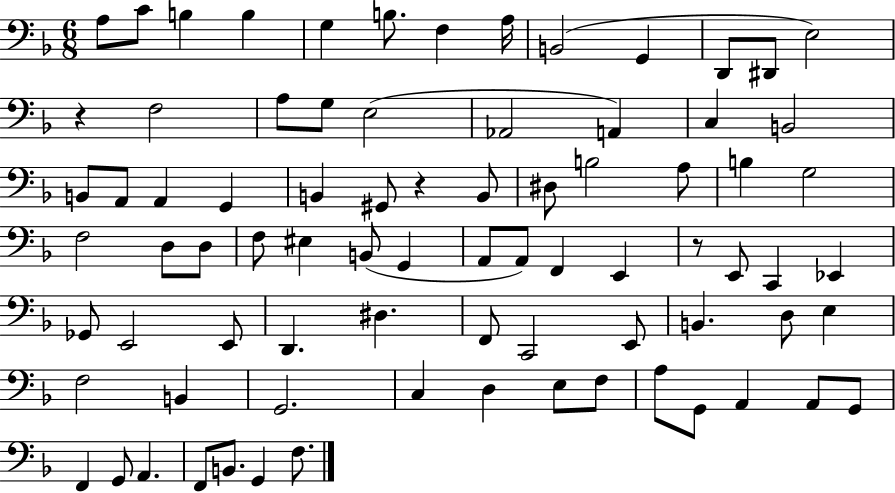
X:1
T:
M:6/8
L:1/8
K:F clef=bass
A, C =B,2 =B,2 | G,2 =B,3/2 F,2 A,/2 | (=B,,4 G,,2 | D,, ^D,, E,4) |
z2 F,4 | A, G, (E,4 | _A,,4 =A,,2) | C,2 =B,,4 |
=B,, A,, A,,2 G,,2 | =B,,2 ^G,, z2 =B,, | ^D, =B,4 A, | =B,2 G,4 |
F,4 D, D, | F, ^E,2 (=B,, G,,2 | A,, A,,) F,,2 E,,2 | z E,, C,,2 _E,,2 |
_G,, E,,4 E,, | D,,3 ^D,3 | F,, C,,4 E,, | =B,,3 D, E,2 |
F,4 =B,,2 | G,,6 | C,2 D,2 E, F, | A, G,, A,,2 A,, G,, |
F,,2 G,, A,,3 | F,, =B,,3/2 G,,2 F,3/2 |]